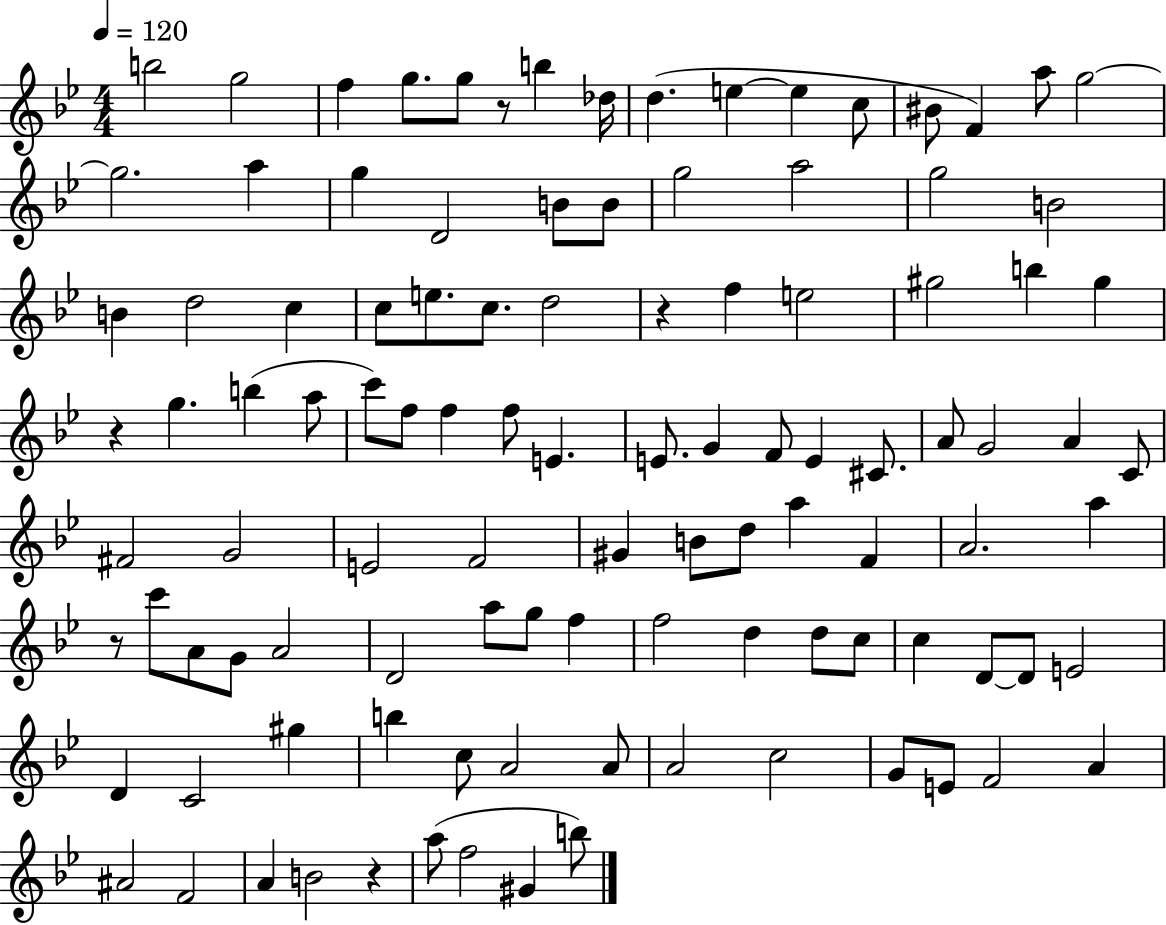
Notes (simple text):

B5/h G5/h F5/q G5/e. G5/e R/e B5/q Db5/s D5/q. E5/q E5/q C5/e B#4/e F4/q A5/e G5/h G5/h. A5/q G5/q D4/h B4/e B4/e G5/h A5/h G5/h B4/h B4/q D5/h C5/q C5/e E5/e. C5/e. D5/h R/q F5/q E5/h G#5/h B5/q G#5/q R/q G5/q. B5/q A5/e C6/e F5/e F5/q F5/e E4/q. E4/e. G4/q F4/e E4/q C#4/e. A4/e G4/h A4/q C4/e F#4/h G4/h E4/h F4/h G#4/q B4/e D5/e A5/q F4/q A4/h. A5/q R/e C6/e A4/e G4/e A4/h D4/h A5/e G5/e F5/q F5/h D5/q D5/e C5/e C5/q D4/e D4/e E4/h D4/q C4/h G#5/q B5/q C5/e A4/h A4/e A4/h C5/h G4/e E4/e F4/h A4/q A#4/h F4/h A4/q B4/h R/q A5/e F5/h G#4/q B5/e